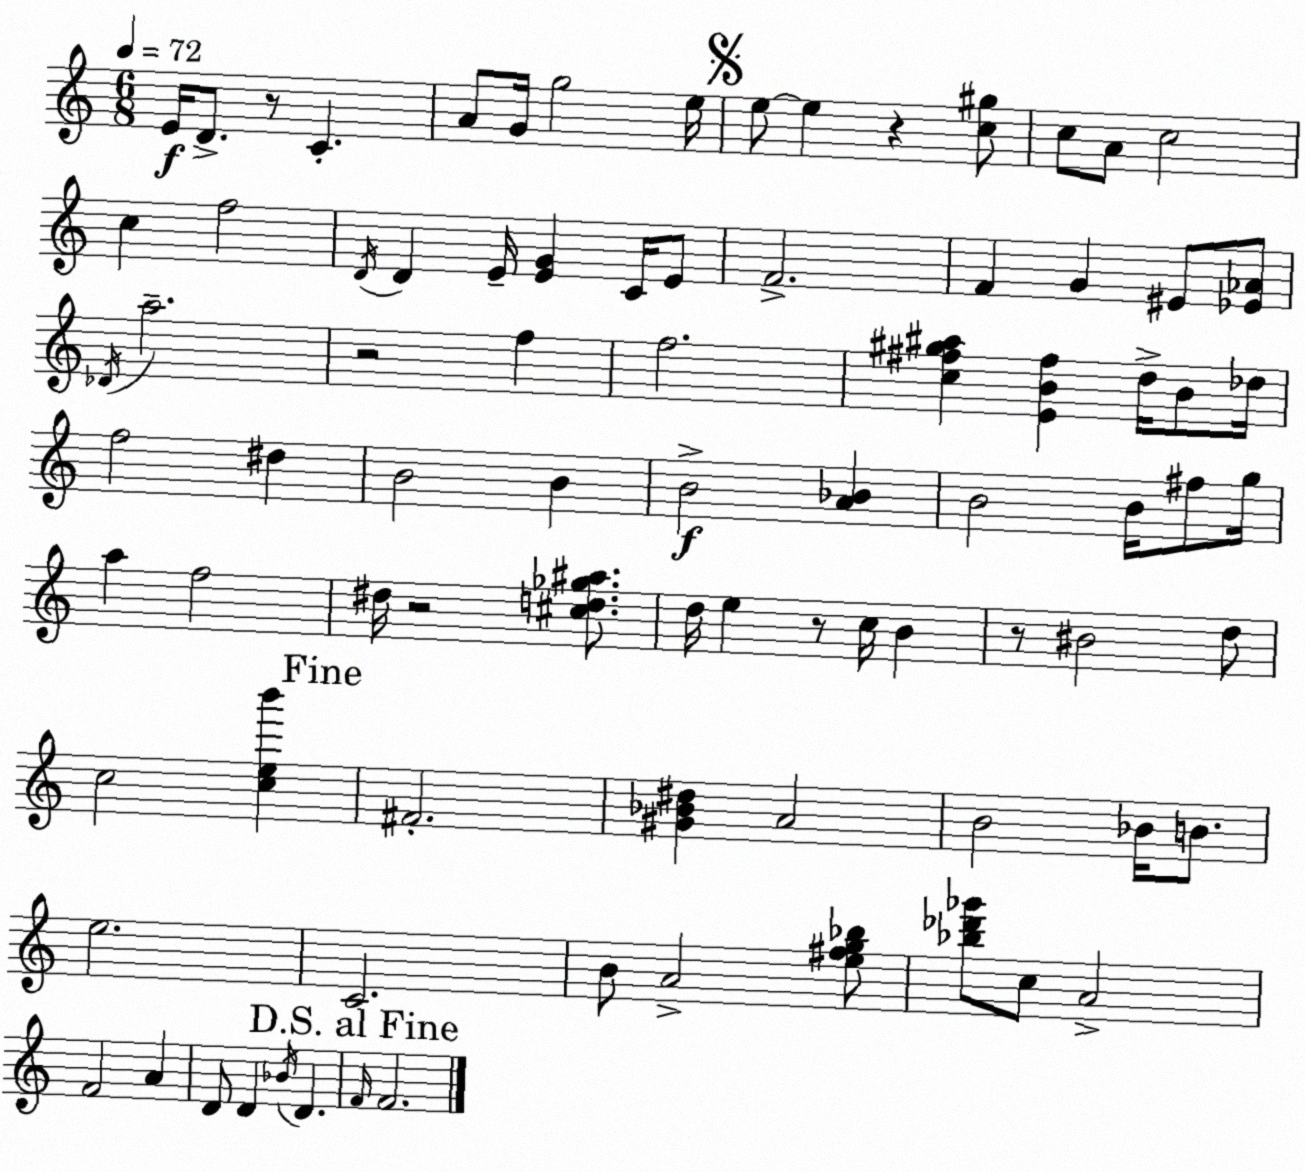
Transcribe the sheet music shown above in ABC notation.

X:1
T:
M:6/8
L:1/8
Q:1/4=72
K:Am
!f!E/2 !accent!D3/2 z .C3 | A G/2 g4 e/2 !segno!| e- e2 z2 [c^g] | c A c4 |
c2 f4 | {/D/2} D2 !tenuto!E/2 [EG]2 C/2 E | !accent!F6 | F2 G2 ^E [_E_A] |
{/_D/2} !tenuto!a6 | z4 f2 | f6 | [c^f^g^a]2 [EB^f]2 !accent!d/2 B _d/2 |
f4 ^d2 | B4 B2 | !f!!accent!B4 [A_B]2 | B4 B/2 ^f g/2 |
a2 f4 | ^d/2 z4 [^c=d_g^a]3/2 | d/2 e2 z c/2 B2 | z ^B4 d |
c4 [ceb']2 "^Fine"| .^F6 | [^G_B^d]2 A4 | B4 _B/2 =B3/2 |
e6 | C6 | B !accent!A4 [e^fg_b] | [_b_d'_g'] c !accent!A4 |
F4 A2 | D D2 {/_B/2} D3 | {F/2} F6 "^D.S. al Fine"|]